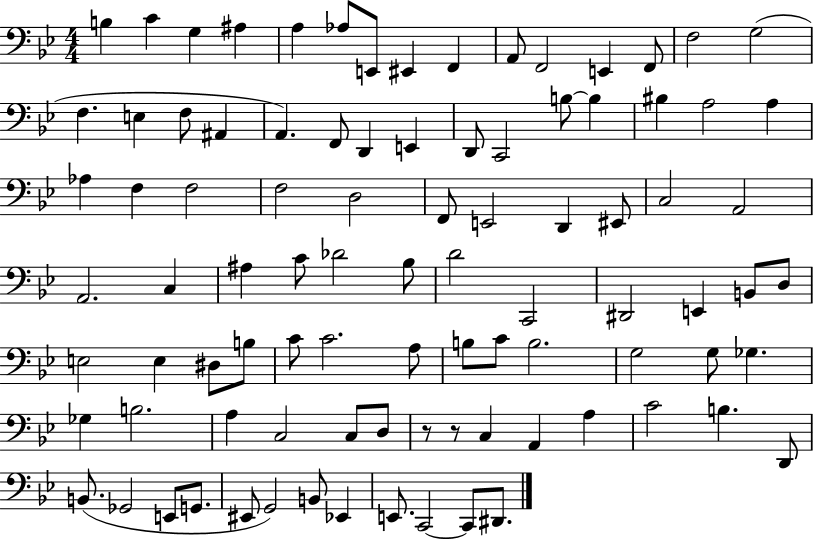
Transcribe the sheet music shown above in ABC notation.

X:1
T:
M:4/4
L:1/8
K:Bb clef=bass
=B,2 C2 G,2 ^A,2 | A,2 _A, =E,, ^E,,2 F,,2 | A,, F,,4 =E,,2 F,, | F,4 (G,4 |
F,3 =E,2 F, ^A,,2 | A,,3) F,, D,,2 =E,,2 | D,, C,,4 =B,- =B,2 | ^B,2 A,4 A,2 |
_A,2 F,2 F,4 | F,4 D,4 | F,, =E,,4 D,,2 ^E,, | C,4 A,,4 |
A,,6 C,2 | ^A,2 C _D4 B, | D4 C,,4 | ^D,,4 =E,,2 =B,, =D, |
=E,4 =E,2 ^D, =B, | C C6 A, | =B, C =B,6 | G,4 G, _G,3 |
_G,2 =B,6 | A,2 C,4 C, D, | z z C,2 A,,2 A,2 | C4 =B,3 D,, |
(=B,,3/2 _G,,4 =E,, =G,,3/2 | ^E,, G,,4) =B,, _E,,2 | =E,,3/2 C,,4- C,, ^D,,3/2 |]